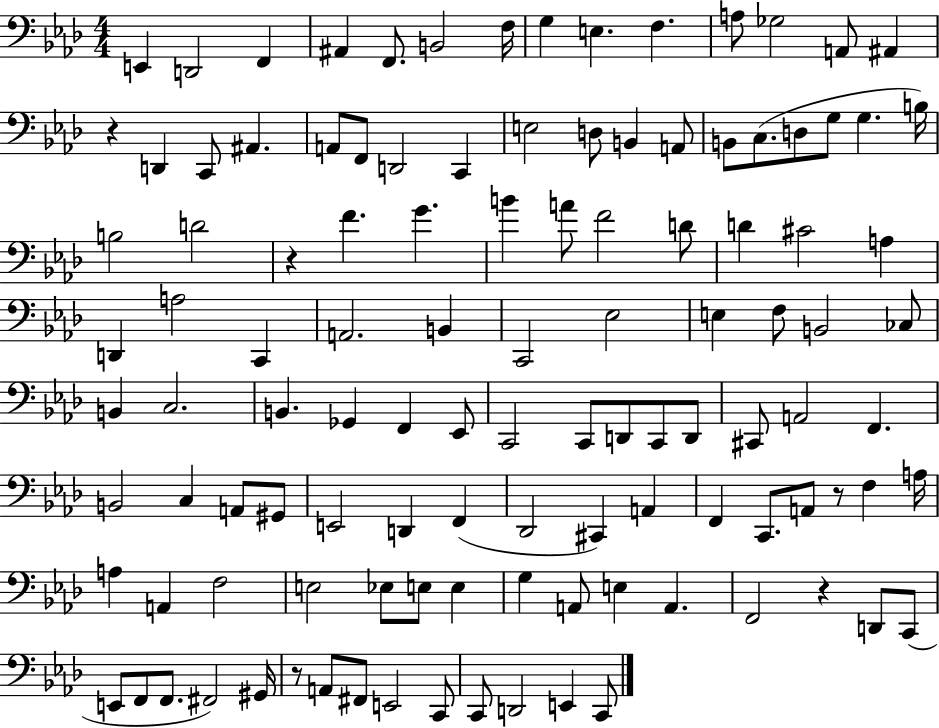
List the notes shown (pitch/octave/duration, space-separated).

E2/q D2/h F2/q A#2/q F2/e. B2/h F3/s G3/q E3/q. F3/q. A3/e Gb3/h A2/e A#2/q R/q D2/q C2/e A#2/q. A2/e F2/e D2/h C2/q E3/h D3/e B2/q A2/e B2/e C3/e. D3/e G3/e G3/q. B3/s B3/h D4/h R/q F4/q. G4/q. B4/q A4/e F4/h D4/e D4/q C#4/h A3/q D2/q A3/h C2/q A2/h. B2/q C2/h Eb3/h E3/q F3/e B2/h Cb3/e B2/q C3/h. B2/q. Gb2/q F2/q Eb2/e C2/h C2/e D2/e C2/e D2/e C#2/e A2/h F2/q. B2/h C3/q A2/e G#2/e E2/h D2/q F2/q Db2/h C#2/q A2/q F2/q C2/e. A2/e R/e F3/q A3/s A3/q A2/q F3/h E3/h Eb3/e E3/e E3/q G3/q A2/e E3/q A2/q. F2/h R/q D2/e C2/e E2/e F2/e F2/e. F#2/h G#2/s R/e A2/e F#2/e E2/h C2/e C2/e D2/h E2/q C2/e